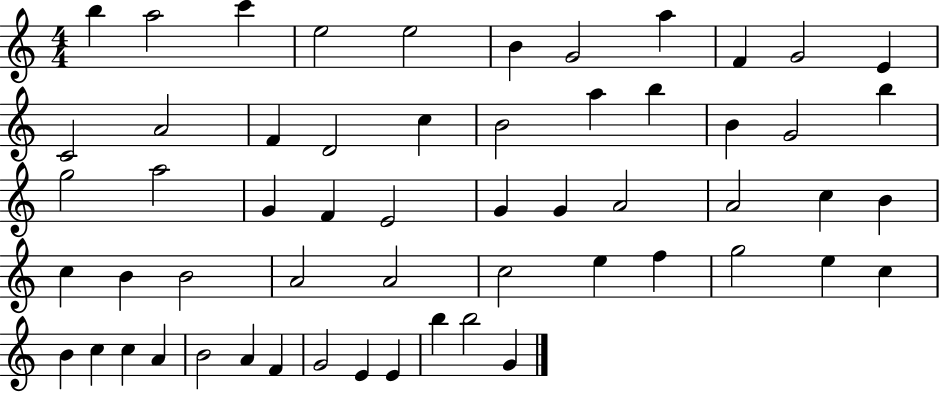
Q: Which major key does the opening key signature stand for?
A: C major